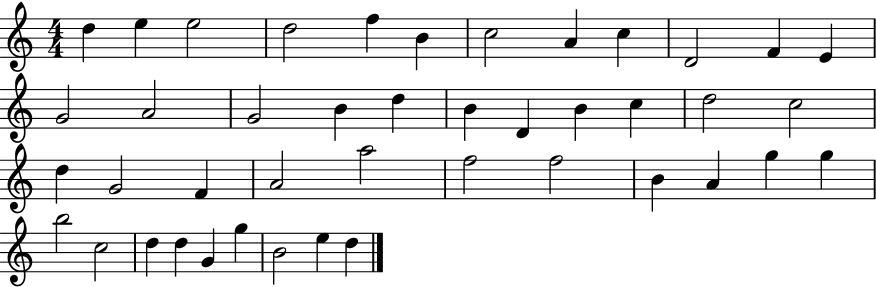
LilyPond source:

{
  \clef treble
  \numericTimeSignature
  \time 4/4
  \key c \major
  d''4 e''4 e''2 | d''2 f''4 b'4 | c''2 a'4 c''4 | d'2 f'4 e'4 | \break g'2 a'2 | g'2 b'4 d''4 | b'4 d'4 b'4 c''4 | d''2 c''2 | \break d''4 g'2 f'4 | a'2 a''2 | f''2 f''2 | b'4 a'4 g''4 g''4 | \break b''2 c''2 | d''4 d''4 g'4 g''4 | b'2 e''4 d''4 | \bar "|."
}